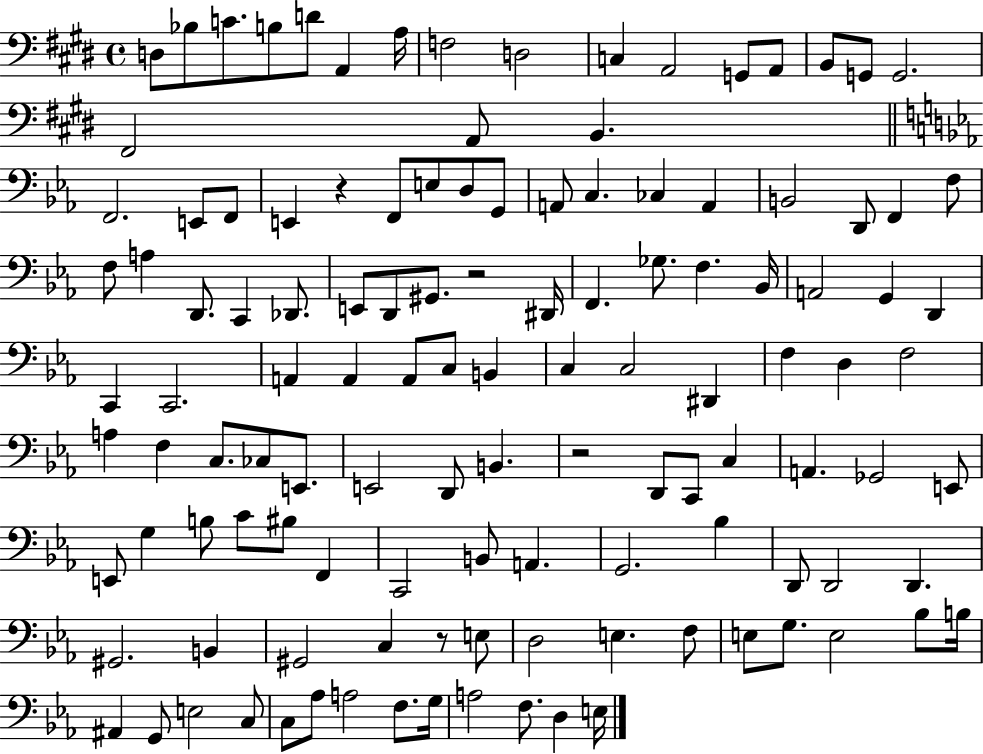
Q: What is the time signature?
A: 4/4